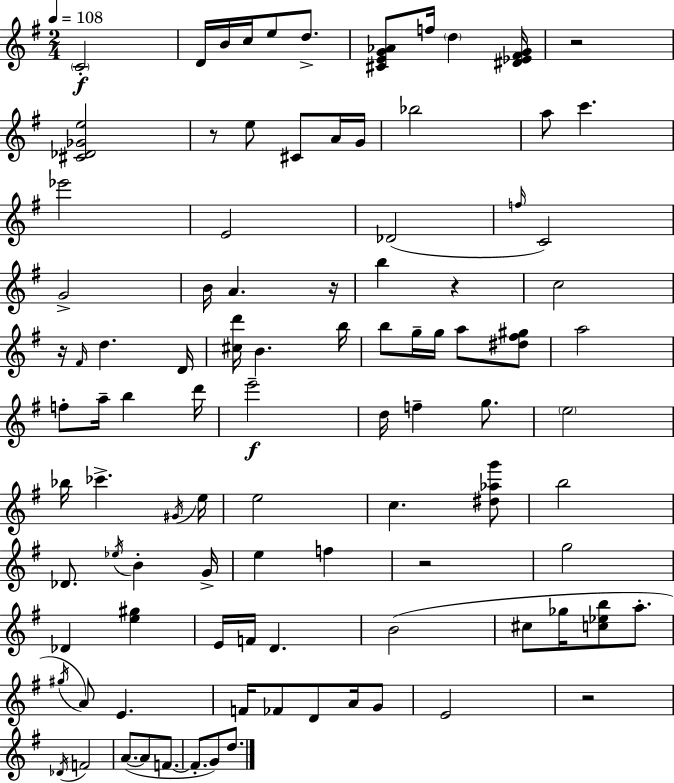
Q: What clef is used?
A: treble